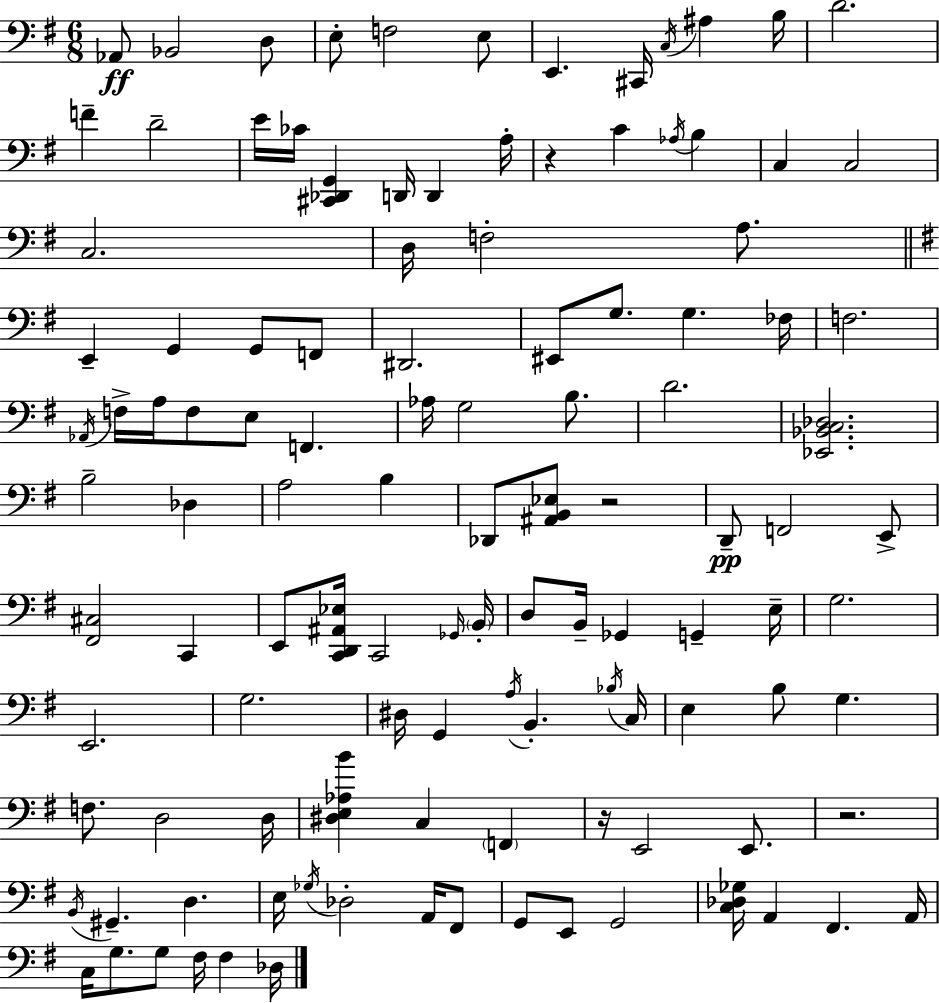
Ab2/e Bb2/h D3/e E3/e F3/h E3/e E2/q. C#2/s {C3/s} A#3/q B3/s D4/h. F4/q D4/h E4/s Cb4/s [C#2,Db2,G2]/q D2/s D2/q A3/s R/q C4/q {Ab3/s} B3/q C3/q C3/h C3/h. D3/s F3/h A3/e. E2/q G2/q G2/e F2/e D#2/h. E#2/e G3/e. G3/q. Fb3/s F3/h. {Ab2/s} F3/s A3/s F3/e E3/e F2/q. Ab3/s G3/h B3/e. D4/h. [Eb2,Bb2,C3,Db3]/h. B3/h Db3/q A3/h B3/q Db2/e [A#2,B2,Eb3]/e R/h D2/e F2/h E2/e [F#2,C#3]/h C2/q E2/e [C2,D2,A#2,Eb3]/s C2/h {Gb2/s} B2/s D3/e B2/s Gb2/q G2/q E3/s G3/h. E2/h. G3/h. D#3/s G2/q {A3/s} B2/q. {Bb3/s} C3/s E3/q B3/e G3/q. F3/e. D3/h D3/s [D#3,E3,Ab3,B4]/q C3/q F2/q R/s E2/h E2/e. R/h. {B2/s} G#2/q. D3/q. E3/s {Gb3/s} Db3/h A2/s F#2/e G2/e E2/e G2/h [C3,Db3,Gb3]/s A2/q F#2/q. A2/s C3/s G3/e. G3/e F#3/s F#3/q Db3/s